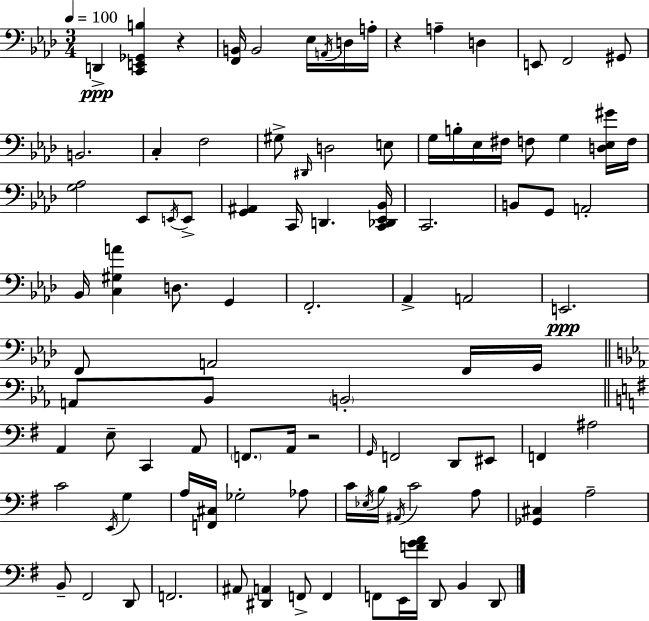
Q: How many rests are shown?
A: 3